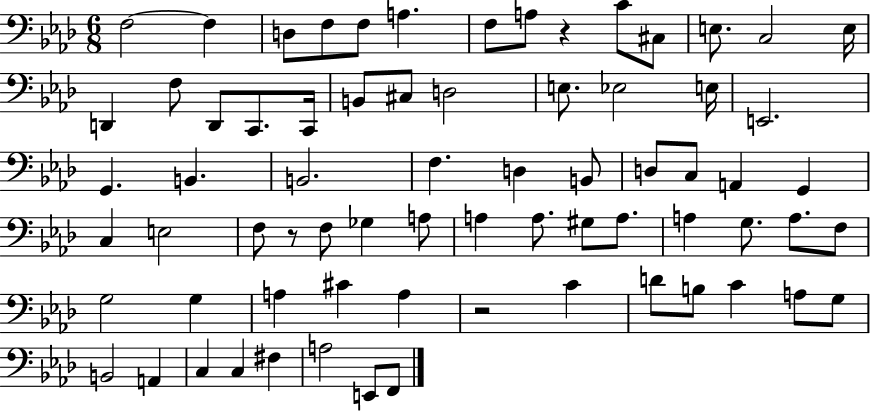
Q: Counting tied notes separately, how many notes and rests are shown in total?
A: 71